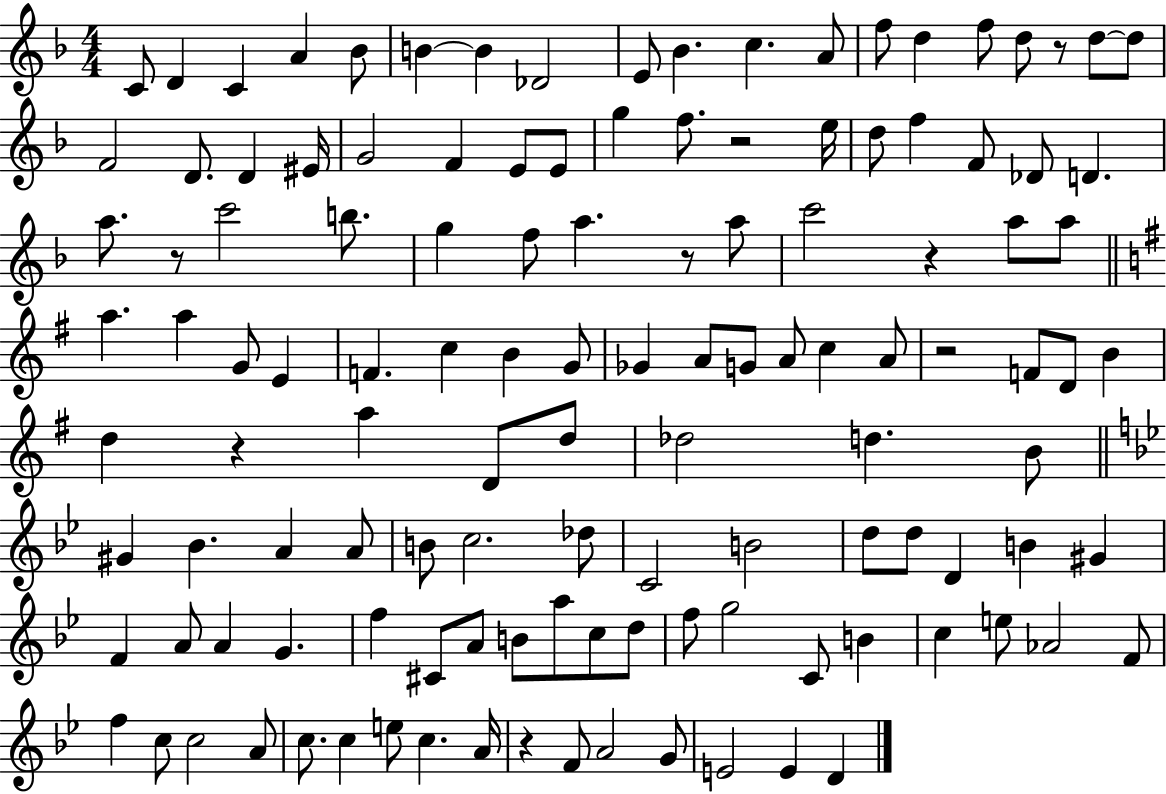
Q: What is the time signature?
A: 4/4